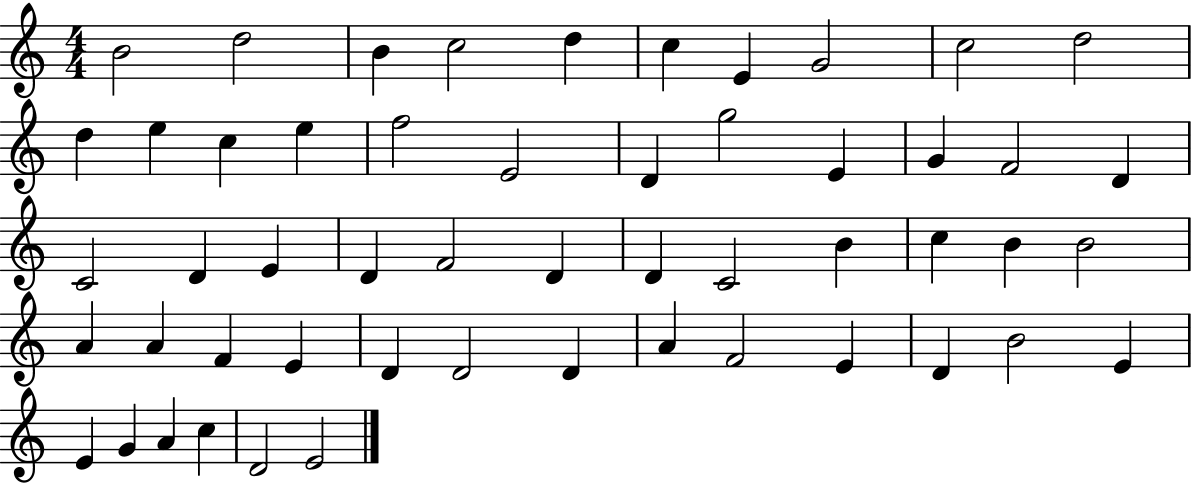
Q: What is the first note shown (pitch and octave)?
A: B4